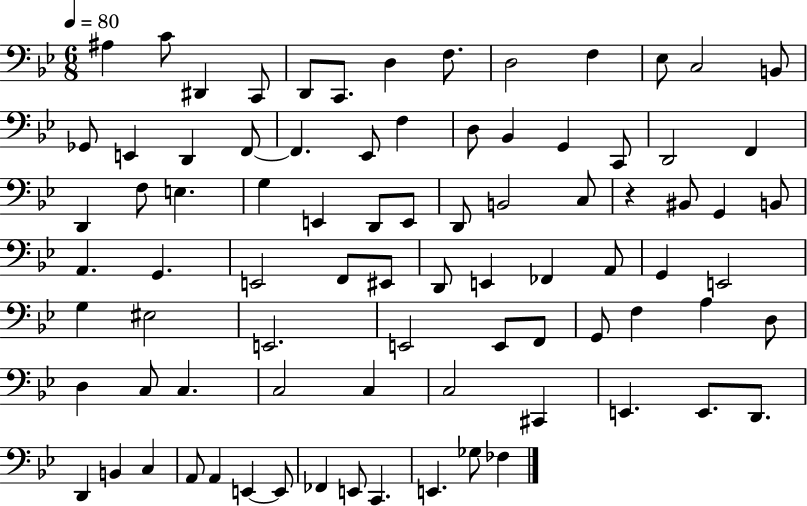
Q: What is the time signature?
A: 6/8